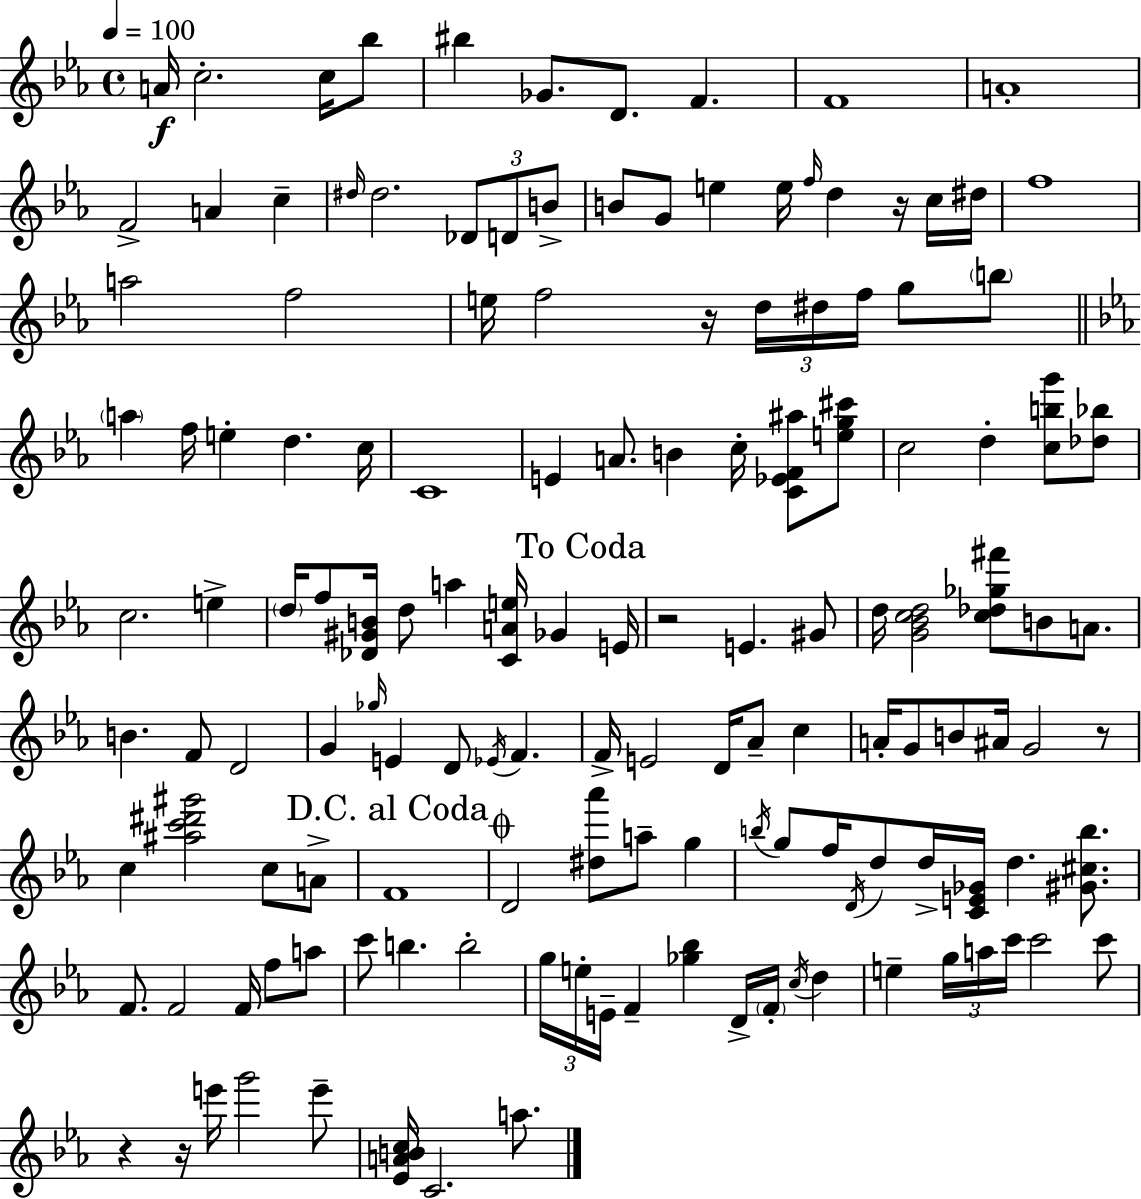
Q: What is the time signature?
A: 4/4